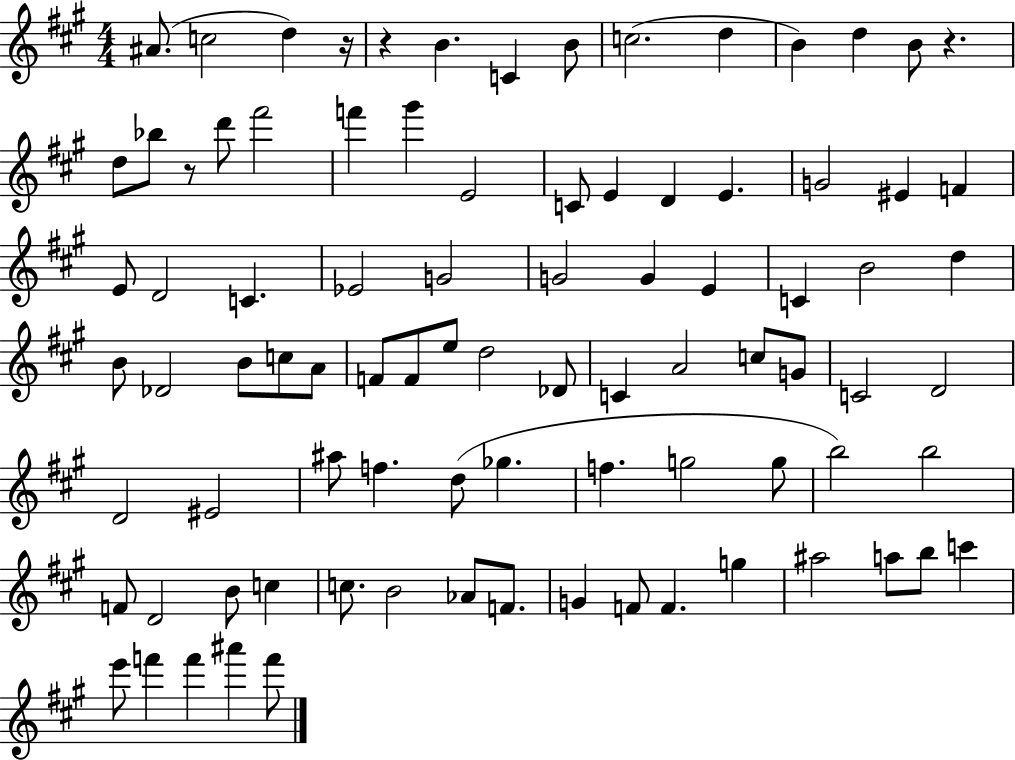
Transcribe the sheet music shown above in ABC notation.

X:1
T:
M:4/4
L:1/8
K:A
(^A3/2 =c4 d2) z/2 | z2 B3 =C2 B | (=c6 d2 | B2) d2 B z3 |
d _b z d' f'4 | =f'2 g'2 E4 | =C E2 D2 E3 | =G4 ^E2 =F2 |
E D4 =C3 | _E4 =G4 | =G4 =G2 E2 | =C2 B4 d2 |
B _D4 B =c A | =F =F e d4 _D | =C2 A4 =c =G | =C4 D4 |
D4 ^E4 | ^a =f3 (d _g3 | =f3 =g4 =g | b4) b4 |
=F D4 B =c2 | =c3/2 B4 _A =F3/2 | =G2 =F =F3 =g2 | ^a4 =a b =c'2 |
e' =f'2 =f'2 ^a'2 =f' |]